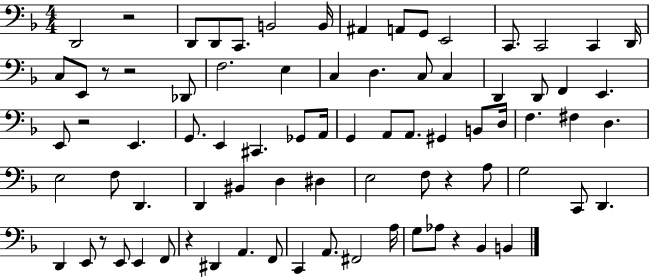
{
  \clef bass
  \numericTimeSignature
  \time 4/4
  \key f \major
  d,2 r2 | d,8 d,8 c,8. b,2 b,16 | ais,4 a,8 g,8 e,2 | c,8. c,2 c,4 d,16 | \break c8 e,8 r8 r2 des,8 | f2. e4 | c4 d4. c8 c4 | d,4 d,8 f,4 e,4. | \break e,8 r2 e,4. | g,8. e,4 cis,4. ges,8 a,16 | g,4 a,8 a,8. gis,4 b,8 d16 | f4. fis4 d4. | \break e2 f8 d,4. | d,4 bis,4 d4 dis4 | e2 f8 r4 a8 | g2 c,8 d,4. | \break d,4 e,8 r8 e,8 e,4 f,8 | r4 dis,4 a,4. f,8 | c,4 a,8. fis,2 a16 | g8 aes8 r4 bes,4 b,4 | \break \bar "|."
}